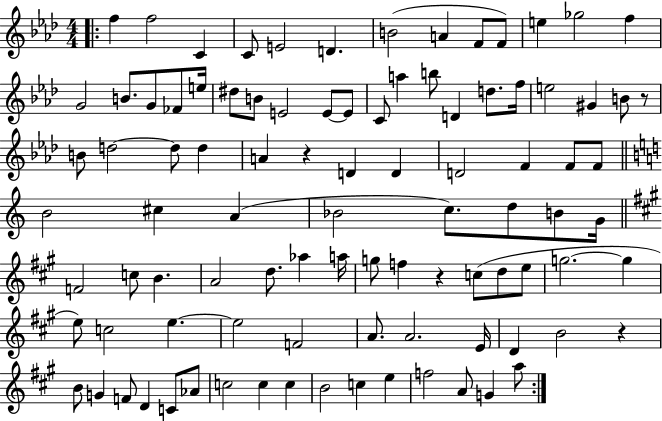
F5/q F5/h C4/q C4/e E4/h D4/q. B4/h A4/q F4/e F4/e E5/q Gb5/h F5/q G4/h B4/e. G4/e Fb4/e E5/s D#5/e B4/e E4/h E4/e E4/e C4/e A5/q B5/e D4/q D5/e. F5/s E5/h G#4/q B4/e R/e B4/e D5/h D5/e D5/q A4/q R/q D4/q D4/q D4/h F4/q F4/e F4/e B4/h C#5/q A4/q Bb4/h C5/e. D5/e B4/e G4/s F4/h C5/e B4/q. A4/h D5/e. Ab5/q A5/s G5/e F5/q R/q C5/e D5/e E5/e G5/h. G5/q E5/e C5/h E5/q. E5/h F4/h A4/e. A4/h. E4/s D4/q B4/h R/q B4/e G4/q F4/e D4/q C4/e Ab4/e C5/h C5/q C5/q B4/h C5/q E5/q F5/h A4/e G4/q A5/e